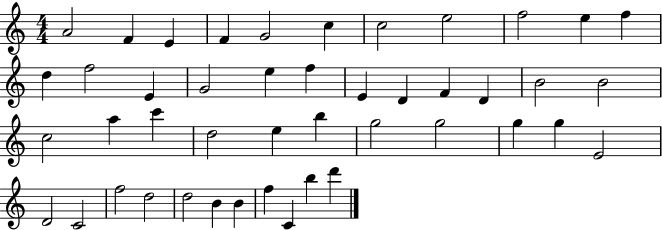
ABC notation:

X:1
T:
M:4/4
L:1/8
K:C
A4 F2 E2 | F2 G4 c2 | c4 e4 | f4 e2 f2 |
d2 f4 E2 | G4 e2 f2 | E2 D2 F2 D2 | B4 B4 |
c4 a2 c'2 | d4 e2 b2 | g4 g4 | g2 g2 E4 |
D4 C4 | f4 d4 | d4 B2 B2 | f2 C2 b2 d'2 |]